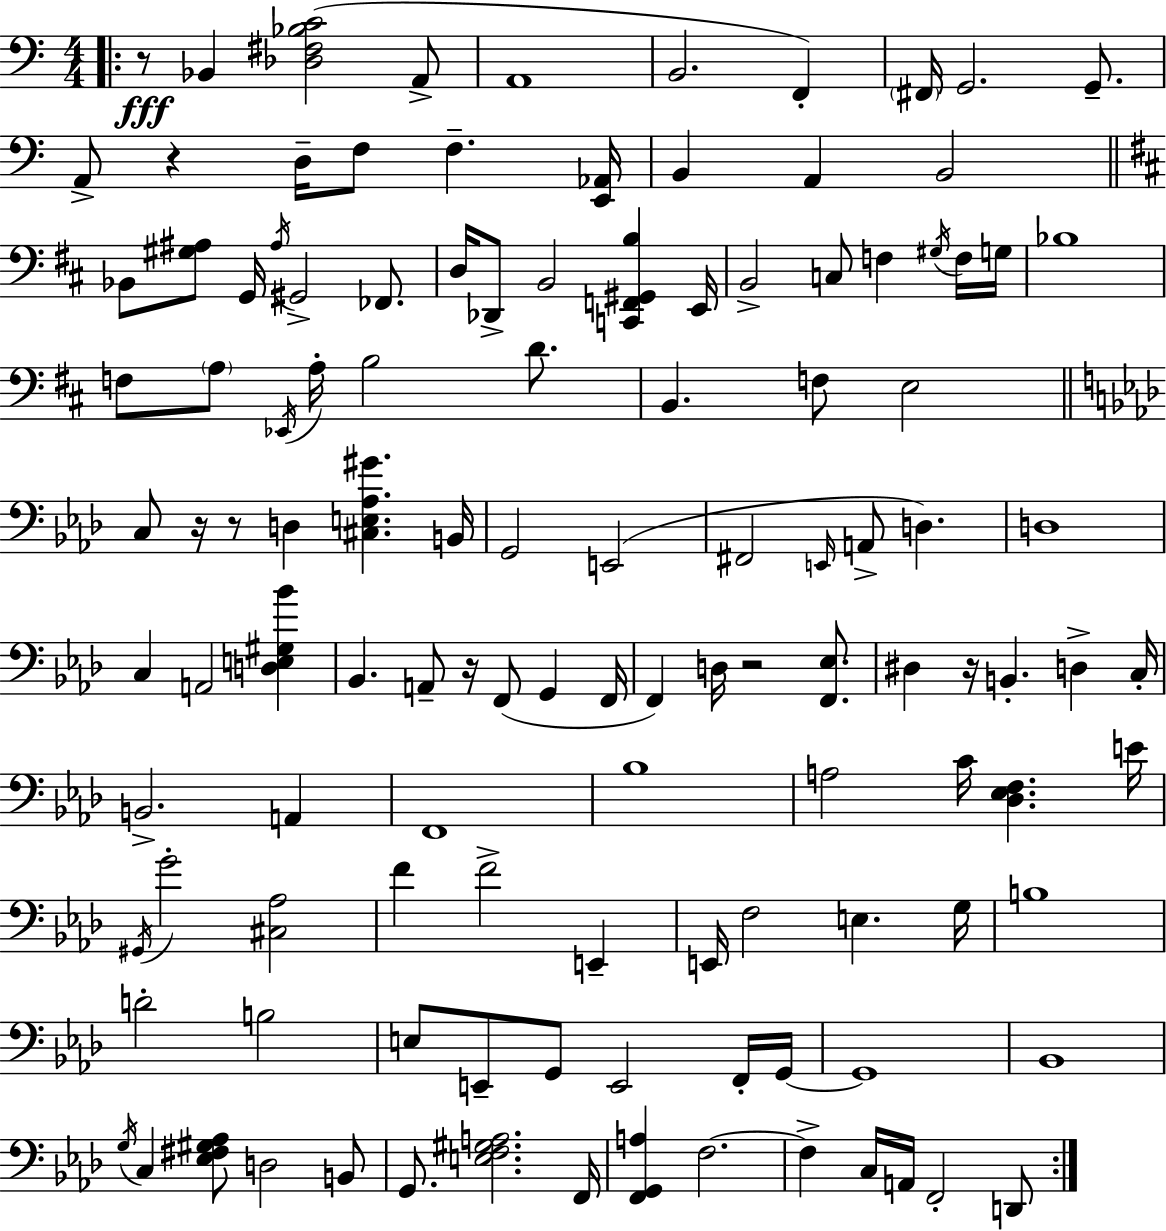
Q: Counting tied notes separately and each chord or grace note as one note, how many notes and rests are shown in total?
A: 121